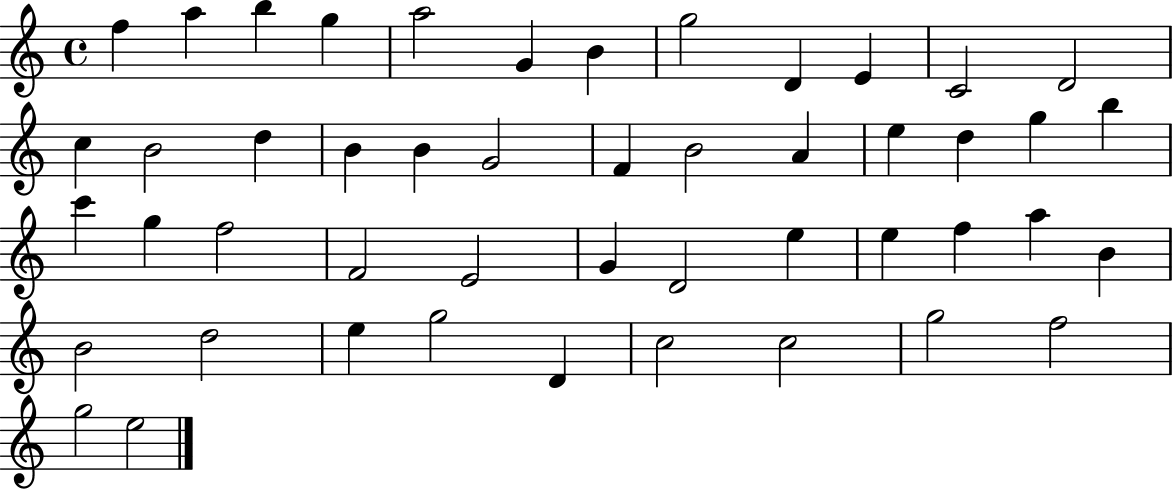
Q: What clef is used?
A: treble